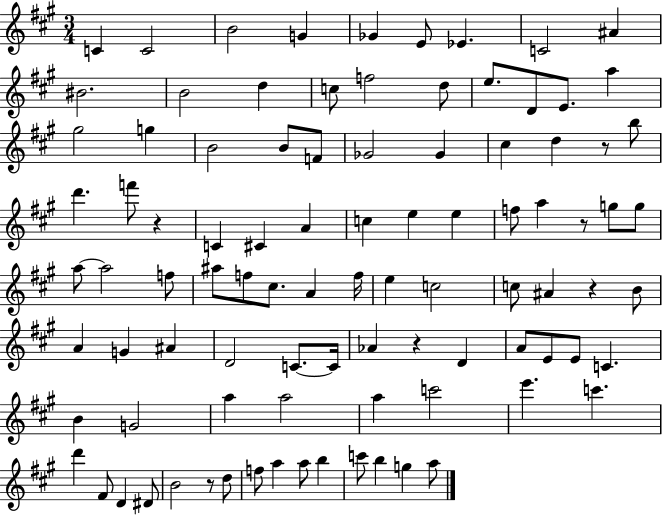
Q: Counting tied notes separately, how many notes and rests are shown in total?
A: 94